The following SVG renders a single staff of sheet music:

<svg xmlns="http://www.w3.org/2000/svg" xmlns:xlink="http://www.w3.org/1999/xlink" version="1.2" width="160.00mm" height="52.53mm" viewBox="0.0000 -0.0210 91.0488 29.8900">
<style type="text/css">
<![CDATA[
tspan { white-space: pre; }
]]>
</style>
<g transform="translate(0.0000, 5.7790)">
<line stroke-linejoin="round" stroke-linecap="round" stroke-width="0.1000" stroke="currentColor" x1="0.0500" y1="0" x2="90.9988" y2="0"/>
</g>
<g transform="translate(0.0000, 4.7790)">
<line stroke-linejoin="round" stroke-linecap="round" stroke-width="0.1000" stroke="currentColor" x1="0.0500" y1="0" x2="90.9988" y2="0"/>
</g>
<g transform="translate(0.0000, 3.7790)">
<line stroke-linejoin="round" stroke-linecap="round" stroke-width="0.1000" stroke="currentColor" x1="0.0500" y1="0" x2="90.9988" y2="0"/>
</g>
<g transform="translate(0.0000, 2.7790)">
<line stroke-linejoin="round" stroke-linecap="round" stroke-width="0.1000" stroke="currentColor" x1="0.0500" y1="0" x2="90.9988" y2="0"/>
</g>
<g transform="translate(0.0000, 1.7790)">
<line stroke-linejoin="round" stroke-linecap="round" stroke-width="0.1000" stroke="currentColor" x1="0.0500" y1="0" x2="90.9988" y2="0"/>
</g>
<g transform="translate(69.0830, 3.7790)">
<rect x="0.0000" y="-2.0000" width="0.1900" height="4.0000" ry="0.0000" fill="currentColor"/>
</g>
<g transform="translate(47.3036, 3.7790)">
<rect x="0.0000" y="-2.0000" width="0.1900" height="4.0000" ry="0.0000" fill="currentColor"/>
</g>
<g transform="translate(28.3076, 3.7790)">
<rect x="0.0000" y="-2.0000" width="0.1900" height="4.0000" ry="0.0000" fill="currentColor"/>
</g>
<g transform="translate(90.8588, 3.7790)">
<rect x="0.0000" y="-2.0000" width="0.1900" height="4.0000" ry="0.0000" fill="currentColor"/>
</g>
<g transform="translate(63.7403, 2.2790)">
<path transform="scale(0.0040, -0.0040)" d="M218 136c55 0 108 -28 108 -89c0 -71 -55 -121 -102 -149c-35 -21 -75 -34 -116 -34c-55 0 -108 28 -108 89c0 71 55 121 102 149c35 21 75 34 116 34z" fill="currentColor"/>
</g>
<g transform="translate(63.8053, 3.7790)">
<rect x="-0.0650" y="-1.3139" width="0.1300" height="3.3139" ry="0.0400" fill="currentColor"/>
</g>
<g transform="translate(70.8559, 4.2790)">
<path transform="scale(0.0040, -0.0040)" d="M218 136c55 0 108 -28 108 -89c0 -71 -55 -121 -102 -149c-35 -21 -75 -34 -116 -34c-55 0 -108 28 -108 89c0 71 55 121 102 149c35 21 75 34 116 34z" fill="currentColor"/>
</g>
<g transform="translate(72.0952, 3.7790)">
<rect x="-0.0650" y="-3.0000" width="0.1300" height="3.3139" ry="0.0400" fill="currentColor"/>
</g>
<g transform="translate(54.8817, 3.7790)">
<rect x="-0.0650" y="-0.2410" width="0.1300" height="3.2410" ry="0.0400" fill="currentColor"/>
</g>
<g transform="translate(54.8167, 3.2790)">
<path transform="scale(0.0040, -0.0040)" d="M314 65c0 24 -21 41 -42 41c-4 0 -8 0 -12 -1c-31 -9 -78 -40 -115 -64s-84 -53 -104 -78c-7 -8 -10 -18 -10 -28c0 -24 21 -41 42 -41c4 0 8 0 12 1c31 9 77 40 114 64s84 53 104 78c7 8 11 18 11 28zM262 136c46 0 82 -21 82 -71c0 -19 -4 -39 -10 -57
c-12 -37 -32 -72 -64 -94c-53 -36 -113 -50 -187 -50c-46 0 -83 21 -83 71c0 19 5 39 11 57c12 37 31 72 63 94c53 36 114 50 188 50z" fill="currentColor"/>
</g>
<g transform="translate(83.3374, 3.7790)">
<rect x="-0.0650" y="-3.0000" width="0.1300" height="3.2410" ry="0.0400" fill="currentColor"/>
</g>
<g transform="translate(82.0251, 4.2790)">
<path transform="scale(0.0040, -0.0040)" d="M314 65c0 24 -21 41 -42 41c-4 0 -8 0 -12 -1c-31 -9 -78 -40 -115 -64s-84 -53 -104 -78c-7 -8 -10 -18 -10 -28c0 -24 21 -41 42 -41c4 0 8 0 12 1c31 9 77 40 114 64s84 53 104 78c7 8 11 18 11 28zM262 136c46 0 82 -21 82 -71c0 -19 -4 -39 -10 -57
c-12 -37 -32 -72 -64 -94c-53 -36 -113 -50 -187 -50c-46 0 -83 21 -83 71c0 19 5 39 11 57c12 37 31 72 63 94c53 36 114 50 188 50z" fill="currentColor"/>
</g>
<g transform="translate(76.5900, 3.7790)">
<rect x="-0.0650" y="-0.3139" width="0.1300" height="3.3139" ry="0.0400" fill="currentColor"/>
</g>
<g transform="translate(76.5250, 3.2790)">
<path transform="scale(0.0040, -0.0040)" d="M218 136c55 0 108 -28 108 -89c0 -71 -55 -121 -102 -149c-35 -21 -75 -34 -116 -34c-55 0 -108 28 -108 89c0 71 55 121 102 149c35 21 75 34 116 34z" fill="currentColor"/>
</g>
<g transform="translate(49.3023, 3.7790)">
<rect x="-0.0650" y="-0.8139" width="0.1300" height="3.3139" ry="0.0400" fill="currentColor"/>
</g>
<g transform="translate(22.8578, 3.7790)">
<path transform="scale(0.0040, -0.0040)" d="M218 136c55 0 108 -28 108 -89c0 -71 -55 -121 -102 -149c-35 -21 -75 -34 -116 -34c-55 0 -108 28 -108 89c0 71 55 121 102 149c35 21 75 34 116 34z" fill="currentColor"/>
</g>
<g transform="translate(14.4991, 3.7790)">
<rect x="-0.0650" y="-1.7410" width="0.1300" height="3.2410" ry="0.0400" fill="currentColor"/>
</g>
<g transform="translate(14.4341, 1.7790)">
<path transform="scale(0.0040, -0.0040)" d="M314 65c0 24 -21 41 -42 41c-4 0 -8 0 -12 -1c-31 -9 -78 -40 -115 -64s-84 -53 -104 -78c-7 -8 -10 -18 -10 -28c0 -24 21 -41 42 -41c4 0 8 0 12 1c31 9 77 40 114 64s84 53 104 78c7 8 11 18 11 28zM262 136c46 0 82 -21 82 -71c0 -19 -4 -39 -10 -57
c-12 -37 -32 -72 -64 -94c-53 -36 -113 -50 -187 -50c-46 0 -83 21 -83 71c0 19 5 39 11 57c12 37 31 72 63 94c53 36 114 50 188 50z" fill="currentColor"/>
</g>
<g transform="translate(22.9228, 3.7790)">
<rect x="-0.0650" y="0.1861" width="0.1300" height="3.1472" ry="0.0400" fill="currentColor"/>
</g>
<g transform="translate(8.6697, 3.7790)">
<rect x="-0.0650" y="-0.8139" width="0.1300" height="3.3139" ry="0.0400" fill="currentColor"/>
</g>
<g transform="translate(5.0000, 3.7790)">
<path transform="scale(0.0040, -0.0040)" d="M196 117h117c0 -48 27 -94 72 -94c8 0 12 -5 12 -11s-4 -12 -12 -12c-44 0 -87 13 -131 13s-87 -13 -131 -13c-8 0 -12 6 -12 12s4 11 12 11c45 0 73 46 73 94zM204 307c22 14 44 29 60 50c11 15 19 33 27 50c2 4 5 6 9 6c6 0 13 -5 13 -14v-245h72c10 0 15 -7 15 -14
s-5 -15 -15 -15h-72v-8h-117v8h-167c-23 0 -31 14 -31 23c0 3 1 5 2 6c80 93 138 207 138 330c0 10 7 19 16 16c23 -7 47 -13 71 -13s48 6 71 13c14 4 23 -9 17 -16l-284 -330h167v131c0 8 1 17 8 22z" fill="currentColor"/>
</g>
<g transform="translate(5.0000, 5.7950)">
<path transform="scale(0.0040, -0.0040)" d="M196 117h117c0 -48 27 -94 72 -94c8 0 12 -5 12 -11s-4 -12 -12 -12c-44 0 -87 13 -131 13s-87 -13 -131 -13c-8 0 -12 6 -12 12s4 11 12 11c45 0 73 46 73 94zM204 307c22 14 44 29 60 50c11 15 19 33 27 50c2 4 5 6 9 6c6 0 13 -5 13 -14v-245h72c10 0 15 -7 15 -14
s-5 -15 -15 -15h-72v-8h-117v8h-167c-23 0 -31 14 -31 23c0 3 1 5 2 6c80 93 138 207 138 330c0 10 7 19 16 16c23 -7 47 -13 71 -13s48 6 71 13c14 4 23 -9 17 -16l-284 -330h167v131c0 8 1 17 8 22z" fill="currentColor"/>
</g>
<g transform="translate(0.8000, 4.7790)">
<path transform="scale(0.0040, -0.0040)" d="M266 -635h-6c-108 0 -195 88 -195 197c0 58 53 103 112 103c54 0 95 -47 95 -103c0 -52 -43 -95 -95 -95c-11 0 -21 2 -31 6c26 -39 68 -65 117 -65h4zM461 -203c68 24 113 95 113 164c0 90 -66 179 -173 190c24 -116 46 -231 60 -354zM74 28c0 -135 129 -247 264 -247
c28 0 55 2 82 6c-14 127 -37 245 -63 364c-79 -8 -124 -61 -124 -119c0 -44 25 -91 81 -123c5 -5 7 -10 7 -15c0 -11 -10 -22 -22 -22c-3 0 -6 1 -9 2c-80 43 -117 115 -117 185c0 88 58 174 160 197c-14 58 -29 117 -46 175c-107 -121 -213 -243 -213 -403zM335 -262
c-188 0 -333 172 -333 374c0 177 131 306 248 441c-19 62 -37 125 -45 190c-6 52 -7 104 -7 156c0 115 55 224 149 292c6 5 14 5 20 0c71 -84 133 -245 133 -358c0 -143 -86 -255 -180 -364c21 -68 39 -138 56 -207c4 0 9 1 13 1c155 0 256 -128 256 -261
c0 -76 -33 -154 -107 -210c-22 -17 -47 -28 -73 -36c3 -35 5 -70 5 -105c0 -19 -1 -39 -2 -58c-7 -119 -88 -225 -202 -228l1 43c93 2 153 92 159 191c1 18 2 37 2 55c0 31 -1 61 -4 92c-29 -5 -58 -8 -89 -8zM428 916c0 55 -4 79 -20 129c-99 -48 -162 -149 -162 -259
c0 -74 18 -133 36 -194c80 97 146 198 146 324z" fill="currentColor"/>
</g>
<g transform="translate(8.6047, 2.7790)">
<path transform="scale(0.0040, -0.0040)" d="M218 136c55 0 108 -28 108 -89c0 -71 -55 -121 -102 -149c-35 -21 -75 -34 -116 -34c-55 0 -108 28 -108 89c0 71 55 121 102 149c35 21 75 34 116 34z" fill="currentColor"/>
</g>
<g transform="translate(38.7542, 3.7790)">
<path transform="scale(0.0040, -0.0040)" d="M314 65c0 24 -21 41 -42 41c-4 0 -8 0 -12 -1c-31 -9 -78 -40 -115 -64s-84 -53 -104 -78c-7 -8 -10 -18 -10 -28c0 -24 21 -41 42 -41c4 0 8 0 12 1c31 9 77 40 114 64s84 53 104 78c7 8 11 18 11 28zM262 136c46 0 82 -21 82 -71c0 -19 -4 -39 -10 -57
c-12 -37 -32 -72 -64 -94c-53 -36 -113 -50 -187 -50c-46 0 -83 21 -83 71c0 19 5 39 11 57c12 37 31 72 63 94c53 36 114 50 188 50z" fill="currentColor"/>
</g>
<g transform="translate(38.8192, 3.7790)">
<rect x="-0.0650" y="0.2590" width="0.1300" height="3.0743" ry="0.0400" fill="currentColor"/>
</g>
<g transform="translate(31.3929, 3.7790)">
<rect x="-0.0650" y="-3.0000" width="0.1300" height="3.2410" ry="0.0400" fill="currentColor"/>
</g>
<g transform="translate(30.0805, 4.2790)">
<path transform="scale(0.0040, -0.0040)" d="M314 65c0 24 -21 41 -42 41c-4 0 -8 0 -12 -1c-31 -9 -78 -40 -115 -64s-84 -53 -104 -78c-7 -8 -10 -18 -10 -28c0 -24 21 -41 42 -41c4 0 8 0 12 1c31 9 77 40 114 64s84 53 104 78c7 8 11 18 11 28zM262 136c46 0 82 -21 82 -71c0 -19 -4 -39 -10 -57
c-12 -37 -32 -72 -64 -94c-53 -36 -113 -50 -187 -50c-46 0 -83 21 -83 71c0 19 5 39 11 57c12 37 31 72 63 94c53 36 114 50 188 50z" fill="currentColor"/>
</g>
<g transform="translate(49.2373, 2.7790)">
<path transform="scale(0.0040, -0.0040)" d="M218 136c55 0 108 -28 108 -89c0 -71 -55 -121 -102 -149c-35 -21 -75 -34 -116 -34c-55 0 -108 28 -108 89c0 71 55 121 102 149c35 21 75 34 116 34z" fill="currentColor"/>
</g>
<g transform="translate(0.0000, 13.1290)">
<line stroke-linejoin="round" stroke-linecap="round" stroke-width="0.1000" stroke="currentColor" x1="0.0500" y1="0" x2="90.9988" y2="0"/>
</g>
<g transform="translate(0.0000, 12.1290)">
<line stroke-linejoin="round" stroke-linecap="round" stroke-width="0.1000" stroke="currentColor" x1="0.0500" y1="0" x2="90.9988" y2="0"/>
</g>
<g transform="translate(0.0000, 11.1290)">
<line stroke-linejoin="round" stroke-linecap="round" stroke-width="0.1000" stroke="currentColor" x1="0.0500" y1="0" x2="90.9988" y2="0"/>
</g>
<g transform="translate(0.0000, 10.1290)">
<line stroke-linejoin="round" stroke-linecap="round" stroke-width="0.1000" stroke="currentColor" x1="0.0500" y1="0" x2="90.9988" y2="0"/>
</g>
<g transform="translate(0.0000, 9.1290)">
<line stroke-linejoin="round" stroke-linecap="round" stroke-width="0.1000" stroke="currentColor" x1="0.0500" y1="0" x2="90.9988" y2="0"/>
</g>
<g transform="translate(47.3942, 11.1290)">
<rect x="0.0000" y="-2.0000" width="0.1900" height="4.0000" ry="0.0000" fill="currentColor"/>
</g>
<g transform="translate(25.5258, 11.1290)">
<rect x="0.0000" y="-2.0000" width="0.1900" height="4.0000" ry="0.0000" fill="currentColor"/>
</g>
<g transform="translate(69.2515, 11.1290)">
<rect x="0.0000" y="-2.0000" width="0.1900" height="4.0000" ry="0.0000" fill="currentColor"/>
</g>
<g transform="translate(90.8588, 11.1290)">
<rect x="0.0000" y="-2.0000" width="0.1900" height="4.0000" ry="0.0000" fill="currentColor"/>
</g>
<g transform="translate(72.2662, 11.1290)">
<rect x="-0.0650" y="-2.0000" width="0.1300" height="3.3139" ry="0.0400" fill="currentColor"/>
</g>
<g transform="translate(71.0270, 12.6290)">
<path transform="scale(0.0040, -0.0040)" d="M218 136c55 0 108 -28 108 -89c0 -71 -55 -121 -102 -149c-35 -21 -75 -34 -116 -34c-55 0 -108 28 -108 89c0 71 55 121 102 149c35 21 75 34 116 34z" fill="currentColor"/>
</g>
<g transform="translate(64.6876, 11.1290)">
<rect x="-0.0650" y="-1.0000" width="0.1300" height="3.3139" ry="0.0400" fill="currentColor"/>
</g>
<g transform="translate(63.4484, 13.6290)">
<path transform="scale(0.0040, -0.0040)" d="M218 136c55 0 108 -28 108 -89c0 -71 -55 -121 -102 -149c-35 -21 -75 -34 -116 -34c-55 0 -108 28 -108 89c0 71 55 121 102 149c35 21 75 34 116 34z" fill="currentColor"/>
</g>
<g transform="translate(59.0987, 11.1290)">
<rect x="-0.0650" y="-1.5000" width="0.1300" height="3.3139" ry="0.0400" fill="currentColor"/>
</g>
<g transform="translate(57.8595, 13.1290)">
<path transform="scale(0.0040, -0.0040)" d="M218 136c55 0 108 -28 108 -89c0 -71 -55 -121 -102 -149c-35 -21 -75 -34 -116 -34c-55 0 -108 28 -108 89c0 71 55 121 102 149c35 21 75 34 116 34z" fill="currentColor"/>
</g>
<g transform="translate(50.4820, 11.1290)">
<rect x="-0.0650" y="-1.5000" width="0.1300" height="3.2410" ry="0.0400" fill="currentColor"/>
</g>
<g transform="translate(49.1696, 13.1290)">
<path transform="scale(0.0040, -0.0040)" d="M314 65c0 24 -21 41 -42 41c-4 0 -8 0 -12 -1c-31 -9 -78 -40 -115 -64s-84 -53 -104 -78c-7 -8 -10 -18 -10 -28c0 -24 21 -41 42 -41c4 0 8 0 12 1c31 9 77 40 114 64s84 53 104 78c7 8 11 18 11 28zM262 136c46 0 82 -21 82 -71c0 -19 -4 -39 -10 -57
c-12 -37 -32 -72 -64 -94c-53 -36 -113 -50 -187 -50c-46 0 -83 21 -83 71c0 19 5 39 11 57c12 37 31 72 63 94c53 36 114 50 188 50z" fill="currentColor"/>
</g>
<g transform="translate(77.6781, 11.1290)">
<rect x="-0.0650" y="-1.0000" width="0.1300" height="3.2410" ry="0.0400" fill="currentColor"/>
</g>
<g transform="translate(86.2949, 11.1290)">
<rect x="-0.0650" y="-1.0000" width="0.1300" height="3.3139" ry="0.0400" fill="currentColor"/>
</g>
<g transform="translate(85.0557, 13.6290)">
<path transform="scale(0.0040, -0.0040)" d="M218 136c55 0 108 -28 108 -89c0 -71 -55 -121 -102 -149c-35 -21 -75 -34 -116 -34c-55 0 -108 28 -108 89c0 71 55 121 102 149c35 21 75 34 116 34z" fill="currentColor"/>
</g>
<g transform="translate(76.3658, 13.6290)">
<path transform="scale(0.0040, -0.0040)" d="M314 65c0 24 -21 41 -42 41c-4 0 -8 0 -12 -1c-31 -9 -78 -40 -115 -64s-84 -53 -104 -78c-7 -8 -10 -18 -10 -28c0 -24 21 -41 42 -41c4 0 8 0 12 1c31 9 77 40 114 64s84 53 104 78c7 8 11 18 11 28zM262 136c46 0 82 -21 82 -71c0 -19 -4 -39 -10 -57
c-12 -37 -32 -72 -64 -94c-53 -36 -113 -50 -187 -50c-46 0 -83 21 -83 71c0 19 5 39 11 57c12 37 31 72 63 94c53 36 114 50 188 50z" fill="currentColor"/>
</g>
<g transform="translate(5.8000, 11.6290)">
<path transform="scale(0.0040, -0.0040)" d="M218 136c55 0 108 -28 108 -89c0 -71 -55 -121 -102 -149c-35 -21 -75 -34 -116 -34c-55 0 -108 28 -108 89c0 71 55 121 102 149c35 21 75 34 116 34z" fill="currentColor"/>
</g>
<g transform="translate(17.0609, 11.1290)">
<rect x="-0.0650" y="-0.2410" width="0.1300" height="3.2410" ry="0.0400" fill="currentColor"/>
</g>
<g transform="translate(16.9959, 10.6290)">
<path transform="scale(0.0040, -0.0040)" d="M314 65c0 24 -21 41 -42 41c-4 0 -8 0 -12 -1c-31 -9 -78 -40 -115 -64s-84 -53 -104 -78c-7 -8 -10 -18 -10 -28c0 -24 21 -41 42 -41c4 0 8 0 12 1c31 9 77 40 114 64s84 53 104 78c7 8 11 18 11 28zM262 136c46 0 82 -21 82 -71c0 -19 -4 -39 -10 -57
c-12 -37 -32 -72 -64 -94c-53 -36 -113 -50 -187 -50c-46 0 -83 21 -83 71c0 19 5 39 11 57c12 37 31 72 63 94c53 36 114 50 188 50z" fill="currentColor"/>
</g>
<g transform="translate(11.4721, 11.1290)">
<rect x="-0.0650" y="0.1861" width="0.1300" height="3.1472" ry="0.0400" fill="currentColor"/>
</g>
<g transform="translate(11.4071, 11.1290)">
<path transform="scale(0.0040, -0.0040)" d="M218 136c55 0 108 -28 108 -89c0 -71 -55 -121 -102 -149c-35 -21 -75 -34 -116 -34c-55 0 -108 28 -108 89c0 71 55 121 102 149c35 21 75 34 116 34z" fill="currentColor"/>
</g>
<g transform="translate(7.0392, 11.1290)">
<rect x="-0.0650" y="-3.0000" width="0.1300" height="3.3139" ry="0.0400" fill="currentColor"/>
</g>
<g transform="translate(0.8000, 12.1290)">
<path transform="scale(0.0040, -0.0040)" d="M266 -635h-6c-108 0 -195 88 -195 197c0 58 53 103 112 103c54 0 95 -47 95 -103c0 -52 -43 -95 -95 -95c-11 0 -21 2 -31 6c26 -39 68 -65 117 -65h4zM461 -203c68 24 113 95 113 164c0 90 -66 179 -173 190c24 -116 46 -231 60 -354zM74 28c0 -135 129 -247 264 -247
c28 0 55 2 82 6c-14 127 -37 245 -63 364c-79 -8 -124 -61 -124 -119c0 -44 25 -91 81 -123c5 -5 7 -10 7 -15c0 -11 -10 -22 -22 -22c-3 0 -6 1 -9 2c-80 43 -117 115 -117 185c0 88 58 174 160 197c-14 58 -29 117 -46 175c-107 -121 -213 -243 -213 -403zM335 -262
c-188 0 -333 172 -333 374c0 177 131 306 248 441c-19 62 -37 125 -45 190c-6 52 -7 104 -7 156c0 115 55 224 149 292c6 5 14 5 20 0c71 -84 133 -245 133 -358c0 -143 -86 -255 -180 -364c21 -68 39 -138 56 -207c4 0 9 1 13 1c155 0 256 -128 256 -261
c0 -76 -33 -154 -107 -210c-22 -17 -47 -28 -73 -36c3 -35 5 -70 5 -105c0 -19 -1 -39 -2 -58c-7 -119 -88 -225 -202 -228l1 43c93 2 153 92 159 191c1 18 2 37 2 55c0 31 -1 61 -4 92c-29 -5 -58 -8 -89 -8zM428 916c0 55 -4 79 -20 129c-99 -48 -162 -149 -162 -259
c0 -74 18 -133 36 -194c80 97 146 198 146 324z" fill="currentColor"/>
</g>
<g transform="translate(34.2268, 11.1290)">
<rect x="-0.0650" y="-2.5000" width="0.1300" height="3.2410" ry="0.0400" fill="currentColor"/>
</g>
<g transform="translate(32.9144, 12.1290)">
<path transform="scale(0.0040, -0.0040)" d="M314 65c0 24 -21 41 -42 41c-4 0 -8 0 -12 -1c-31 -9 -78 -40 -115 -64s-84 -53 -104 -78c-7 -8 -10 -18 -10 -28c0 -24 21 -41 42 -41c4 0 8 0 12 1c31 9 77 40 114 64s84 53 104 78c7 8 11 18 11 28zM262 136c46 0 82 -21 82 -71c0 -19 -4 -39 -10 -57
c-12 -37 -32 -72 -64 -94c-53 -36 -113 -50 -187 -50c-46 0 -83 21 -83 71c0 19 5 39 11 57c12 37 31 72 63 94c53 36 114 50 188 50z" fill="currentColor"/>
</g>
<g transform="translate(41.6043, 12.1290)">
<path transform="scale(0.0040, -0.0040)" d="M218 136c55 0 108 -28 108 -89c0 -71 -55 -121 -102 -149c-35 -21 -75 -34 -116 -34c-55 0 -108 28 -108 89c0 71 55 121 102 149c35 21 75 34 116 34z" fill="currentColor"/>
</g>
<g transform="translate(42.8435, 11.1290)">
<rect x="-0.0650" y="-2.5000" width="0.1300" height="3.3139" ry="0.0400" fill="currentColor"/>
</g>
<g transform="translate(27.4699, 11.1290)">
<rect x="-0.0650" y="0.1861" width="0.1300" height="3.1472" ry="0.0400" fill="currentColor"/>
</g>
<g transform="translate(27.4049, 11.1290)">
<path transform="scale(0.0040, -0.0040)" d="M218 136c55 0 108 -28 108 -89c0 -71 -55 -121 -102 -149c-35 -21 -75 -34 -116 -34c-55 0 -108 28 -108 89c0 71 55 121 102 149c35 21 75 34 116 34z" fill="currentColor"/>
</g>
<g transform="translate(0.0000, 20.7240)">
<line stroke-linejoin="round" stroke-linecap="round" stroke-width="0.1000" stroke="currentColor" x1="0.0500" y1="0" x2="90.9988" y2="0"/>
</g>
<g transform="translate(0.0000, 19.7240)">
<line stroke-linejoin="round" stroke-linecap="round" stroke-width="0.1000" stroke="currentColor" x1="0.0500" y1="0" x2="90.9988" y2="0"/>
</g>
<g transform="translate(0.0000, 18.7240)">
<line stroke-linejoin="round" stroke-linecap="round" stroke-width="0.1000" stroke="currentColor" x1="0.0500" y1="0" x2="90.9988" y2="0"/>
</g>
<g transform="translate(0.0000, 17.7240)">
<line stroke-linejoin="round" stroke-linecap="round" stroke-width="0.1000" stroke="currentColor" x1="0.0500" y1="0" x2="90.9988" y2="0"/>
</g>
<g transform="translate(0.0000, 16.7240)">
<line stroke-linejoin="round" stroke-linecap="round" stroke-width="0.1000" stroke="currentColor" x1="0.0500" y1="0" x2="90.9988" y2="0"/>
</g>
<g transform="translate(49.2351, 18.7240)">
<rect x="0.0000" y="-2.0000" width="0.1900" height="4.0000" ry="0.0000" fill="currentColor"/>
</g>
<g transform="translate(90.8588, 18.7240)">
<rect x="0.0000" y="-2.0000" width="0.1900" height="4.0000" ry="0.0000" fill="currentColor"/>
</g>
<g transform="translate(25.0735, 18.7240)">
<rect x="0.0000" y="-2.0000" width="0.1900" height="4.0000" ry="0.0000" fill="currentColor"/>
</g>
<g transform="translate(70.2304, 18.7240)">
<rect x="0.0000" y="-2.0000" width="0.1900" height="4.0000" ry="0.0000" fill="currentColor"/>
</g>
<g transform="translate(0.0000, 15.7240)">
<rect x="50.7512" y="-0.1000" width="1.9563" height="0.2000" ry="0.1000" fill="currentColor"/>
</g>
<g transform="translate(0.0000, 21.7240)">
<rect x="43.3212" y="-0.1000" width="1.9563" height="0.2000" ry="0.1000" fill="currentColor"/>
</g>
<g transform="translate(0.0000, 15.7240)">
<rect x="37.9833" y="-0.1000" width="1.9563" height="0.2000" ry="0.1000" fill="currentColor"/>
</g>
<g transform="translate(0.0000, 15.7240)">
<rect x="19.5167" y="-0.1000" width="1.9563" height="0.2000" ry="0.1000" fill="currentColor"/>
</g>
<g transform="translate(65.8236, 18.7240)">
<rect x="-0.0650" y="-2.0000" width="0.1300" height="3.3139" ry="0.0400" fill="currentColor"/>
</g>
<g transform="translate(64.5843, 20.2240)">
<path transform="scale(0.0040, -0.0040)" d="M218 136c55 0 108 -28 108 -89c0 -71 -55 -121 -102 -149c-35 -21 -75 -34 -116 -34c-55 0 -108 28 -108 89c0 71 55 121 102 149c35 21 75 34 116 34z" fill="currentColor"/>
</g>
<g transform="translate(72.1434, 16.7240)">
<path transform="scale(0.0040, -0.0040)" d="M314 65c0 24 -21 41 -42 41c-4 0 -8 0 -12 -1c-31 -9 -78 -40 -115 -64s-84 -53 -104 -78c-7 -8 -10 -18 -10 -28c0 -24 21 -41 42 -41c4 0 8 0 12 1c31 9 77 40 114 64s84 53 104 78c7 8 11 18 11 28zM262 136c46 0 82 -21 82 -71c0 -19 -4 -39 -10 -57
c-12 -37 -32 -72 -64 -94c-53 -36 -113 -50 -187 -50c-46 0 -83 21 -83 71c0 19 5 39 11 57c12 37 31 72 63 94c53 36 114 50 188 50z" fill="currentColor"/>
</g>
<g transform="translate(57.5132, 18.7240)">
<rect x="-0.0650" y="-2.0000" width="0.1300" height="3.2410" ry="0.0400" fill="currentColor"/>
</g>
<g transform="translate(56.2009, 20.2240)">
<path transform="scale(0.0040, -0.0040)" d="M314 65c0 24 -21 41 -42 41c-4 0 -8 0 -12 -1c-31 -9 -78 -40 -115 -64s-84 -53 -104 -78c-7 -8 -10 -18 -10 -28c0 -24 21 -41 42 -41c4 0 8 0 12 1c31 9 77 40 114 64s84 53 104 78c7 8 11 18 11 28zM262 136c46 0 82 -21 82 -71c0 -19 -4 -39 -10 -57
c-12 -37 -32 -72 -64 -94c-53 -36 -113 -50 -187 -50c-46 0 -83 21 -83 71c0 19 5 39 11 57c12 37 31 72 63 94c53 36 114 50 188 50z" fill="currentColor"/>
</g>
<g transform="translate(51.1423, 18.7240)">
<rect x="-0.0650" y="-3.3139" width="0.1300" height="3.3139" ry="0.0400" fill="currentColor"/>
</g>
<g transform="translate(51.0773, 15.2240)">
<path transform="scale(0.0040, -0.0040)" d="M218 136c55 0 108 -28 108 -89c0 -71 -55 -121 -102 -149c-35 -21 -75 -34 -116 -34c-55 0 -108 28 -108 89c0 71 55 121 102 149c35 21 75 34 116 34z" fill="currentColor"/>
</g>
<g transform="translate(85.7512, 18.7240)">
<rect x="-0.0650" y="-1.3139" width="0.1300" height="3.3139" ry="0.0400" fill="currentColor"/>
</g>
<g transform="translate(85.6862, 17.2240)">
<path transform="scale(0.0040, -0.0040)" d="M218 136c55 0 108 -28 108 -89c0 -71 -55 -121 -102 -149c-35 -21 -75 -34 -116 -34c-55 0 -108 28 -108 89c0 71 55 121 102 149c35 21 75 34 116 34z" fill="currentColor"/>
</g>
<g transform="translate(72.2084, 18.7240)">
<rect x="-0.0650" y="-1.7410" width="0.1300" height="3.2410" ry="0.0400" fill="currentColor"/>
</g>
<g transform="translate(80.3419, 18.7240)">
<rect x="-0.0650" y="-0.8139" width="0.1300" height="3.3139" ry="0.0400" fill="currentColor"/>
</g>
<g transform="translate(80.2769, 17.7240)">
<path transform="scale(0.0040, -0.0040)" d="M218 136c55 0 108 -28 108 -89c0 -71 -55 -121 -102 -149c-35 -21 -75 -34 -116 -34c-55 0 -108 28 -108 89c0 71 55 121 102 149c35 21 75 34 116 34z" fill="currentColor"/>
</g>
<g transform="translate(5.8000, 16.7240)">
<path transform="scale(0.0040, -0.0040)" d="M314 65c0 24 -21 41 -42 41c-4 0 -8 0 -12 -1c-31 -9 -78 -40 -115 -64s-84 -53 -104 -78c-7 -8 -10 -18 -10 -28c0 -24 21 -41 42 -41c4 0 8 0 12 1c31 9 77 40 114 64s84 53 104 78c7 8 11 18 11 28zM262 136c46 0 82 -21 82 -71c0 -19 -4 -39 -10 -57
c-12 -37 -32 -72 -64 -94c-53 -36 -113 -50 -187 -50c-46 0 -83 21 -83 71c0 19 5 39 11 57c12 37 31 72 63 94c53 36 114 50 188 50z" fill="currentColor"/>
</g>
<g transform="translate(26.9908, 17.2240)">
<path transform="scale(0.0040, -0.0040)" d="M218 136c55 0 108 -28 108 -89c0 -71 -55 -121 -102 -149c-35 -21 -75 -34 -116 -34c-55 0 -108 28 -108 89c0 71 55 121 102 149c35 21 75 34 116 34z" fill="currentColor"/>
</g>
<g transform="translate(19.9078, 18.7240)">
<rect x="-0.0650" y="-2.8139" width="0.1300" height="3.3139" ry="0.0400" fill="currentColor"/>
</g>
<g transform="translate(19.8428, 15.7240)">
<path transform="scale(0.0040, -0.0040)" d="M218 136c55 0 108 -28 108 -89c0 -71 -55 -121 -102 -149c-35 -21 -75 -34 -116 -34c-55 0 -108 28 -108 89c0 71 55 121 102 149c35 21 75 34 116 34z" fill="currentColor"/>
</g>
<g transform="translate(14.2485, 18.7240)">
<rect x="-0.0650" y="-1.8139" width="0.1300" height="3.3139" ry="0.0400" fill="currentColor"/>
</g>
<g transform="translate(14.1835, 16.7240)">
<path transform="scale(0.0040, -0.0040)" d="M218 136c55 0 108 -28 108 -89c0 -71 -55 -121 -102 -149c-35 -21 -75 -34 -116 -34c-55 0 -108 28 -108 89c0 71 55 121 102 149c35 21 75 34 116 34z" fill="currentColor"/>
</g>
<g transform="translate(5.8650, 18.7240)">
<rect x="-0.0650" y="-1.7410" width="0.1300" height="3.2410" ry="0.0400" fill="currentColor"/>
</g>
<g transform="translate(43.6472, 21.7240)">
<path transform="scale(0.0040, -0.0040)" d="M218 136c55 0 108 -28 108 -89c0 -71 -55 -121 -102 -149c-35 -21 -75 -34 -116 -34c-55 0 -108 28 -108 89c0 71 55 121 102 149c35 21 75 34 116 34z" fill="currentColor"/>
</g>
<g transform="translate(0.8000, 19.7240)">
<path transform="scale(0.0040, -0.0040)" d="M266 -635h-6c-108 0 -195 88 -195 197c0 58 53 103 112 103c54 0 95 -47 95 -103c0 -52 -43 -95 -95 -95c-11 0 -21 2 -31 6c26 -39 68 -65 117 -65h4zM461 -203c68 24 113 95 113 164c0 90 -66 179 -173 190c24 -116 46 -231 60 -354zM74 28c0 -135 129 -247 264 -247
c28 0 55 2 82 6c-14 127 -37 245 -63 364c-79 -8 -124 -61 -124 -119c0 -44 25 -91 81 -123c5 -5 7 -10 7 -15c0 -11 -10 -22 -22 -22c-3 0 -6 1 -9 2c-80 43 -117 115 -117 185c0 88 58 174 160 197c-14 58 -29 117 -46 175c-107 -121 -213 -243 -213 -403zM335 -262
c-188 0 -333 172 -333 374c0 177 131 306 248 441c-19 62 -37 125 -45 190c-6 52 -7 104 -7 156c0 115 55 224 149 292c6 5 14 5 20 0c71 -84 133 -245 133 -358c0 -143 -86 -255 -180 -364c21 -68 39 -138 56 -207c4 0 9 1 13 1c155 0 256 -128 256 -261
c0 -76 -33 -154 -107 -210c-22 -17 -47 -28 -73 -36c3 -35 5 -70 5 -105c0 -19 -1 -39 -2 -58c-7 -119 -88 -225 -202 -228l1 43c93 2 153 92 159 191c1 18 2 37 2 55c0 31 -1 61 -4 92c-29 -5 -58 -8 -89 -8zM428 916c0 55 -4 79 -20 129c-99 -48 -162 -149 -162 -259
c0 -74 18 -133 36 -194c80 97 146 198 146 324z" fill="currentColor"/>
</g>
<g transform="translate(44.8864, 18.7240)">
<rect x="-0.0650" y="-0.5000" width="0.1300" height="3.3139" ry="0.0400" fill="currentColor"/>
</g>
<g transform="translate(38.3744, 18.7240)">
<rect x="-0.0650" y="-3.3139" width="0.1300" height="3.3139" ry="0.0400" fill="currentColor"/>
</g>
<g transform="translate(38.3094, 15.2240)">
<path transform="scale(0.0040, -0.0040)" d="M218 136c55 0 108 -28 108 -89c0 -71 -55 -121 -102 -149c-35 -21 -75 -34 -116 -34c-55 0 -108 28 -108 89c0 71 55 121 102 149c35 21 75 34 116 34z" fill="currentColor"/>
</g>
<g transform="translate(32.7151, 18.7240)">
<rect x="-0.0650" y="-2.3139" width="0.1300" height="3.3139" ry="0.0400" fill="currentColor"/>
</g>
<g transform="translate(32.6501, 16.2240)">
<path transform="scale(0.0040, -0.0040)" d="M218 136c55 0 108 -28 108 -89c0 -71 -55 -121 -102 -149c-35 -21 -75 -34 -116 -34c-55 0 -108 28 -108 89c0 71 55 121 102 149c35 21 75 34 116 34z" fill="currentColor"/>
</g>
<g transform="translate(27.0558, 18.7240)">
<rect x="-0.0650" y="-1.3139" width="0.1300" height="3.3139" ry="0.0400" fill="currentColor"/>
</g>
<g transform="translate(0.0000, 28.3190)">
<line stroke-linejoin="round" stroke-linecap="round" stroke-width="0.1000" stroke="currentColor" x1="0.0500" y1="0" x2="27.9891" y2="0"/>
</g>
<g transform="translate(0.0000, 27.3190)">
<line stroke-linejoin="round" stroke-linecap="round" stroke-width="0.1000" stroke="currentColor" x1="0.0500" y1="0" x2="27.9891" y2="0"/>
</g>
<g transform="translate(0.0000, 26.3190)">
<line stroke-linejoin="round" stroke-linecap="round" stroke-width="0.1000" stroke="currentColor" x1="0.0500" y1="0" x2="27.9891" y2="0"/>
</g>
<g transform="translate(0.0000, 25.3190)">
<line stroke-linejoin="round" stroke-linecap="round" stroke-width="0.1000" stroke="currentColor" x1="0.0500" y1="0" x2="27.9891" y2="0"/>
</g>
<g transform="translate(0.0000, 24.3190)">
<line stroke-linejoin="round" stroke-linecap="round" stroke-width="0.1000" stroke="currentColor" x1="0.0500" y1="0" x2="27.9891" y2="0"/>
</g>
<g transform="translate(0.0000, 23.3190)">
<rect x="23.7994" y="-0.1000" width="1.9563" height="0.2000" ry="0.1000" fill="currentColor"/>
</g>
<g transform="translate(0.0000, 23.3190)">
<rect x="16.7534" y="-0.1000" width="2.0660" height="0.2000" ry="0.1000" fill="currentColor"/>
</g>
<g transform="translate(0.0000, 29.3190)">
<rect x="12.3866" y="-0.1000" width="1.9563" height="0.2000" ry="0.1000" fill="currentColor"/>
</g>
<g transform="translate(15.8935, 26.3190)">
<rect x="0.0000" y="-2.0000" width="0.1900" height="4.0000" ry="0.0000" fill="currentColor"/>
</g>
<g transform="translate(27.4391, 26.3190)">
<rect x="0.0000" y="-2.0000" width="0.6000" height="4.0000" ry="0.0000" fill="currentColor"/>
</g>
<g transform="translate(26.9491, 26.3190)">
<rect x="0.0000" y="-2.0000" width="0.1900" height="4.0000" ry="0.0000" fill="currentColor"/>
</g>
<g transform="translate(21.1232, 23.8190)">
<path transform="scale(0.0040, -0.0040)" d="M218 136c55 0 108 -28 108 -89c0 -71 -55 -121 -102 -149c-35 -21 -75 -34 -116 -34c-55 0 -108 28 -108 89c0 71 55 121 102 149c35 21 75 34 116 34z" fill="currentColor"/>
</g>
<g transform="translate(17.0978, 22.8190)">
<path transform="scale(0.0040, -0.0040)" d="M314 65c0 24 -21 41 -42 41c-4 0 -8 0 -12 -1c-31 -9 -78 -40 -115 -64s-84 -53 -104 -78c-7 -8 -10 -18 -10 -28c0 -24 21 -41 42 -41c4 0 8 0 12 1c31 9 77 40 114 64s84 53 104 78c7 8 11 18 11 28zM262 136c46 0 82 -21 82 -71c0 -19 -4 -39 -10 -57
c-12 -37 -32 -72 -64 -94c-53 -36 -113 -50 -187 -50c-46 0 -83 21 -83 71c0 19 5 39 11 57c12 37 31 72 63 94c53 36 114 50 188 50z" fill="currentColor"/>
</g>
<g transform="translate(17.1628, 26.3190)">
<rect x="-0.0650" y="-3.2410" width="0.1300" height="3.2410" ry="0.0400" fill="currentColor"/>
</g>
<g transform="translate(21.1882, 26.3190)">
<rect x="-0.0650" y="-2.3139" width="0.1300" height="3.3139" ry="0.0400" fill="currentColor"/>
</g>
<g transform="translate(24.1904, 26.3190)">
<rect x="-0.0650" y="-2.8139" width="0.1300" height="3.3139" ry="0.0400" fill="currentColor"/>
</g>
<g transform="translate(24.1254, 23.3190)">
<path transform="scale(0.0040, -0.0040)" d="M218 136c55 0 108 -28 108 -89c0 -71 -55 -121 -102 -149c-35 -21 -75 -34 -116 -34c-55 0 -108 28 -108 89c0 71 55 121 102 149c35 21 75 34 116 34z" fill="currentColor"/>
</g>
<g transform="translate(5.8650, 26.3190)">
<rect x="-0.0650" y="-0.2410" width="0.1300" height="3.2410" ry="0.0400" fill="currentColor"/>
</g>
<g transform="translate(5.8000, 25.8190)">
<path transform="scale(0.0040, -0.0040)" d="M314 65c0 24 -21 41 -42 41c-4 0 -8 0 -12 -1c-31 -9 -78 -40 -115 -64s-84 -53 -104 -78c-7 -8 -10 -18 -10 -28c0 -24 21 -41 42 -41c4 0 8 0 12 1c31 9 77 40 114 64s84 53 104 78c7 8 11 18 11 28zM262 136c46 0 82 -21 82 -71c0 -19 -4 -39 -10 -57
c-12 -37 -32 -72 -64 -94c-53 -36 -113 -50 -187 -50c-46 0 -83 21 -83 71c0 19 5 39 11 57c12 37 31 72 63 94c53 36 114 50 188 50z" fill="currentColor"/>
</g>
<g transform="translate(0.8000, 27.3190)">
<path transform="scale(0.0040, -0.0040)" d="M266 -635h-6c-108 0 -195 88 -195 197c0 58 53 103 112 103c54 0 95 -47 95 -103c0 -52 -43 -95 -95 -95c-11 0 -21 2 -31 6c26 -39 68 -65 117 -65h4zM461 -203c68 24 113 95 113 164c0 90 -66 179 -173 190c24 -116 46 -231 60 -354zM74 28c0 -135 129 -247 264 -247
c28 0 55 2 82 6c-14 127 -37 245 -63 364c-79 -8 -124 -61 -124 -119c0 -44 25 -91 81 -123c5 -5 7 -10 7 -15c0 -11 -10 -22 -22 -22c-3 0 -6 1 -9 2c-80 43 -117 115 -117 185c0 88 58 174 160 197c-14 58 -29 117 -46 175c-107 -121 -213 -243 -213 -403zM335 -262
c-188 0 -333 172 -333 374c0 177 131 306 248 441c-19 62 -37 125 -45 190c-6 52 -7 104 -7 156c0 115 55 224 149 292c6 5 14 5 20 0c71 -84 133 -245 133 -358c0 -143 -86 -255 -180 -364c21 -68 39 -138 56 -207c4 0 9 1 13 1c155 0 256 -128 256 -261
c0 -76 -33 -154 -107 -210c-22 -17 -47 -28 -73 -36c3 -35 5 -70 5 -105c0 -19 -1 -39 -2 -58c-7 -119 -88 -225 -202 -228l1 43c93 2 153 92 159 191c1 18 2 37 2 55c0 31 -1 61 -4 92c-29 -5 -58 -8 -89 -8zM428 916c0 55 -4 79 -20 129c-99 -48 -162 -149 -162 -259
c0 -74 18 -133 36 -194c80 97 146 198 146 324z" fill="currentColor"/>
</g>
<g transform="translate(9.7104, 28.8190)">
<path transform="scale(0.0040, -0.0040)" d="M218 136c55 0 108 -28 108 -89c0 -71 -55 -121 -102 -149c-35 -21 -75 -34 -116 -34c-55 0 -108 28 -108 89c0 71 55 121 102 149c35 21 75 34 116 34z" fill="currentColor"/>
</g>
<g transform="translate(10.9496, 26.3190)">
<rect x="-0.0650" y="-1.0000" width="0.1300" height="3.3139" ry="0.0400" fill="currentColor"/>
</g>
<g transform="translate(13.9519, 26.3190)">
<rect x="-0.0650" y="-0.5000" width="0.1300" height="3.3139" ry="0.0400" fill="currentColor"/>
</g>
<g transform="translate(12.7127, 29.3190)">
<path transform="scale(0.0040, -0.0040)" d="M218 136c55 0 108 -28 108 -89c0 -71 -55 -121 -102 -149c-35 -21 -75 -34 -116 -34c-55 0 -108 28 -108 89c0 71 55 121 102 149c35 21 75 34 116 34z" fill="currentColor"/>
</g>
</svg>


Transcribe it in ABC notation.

X:1
T:
M:4/4
L:1/8
K:C
d2 f4 B2 | A4 B4 | d2 c4 e2 | A2 c2 A4 |
A2 B2 c4 | B2 G4 G2 | E4 E2 D2 | F2 D4 D2 |
f4 f2 a2 | e2 g2 b2 C2 | b2 F4 F2 | f4 d2 e2 |
c4 D2 C2 | b4 g2 a2 |]